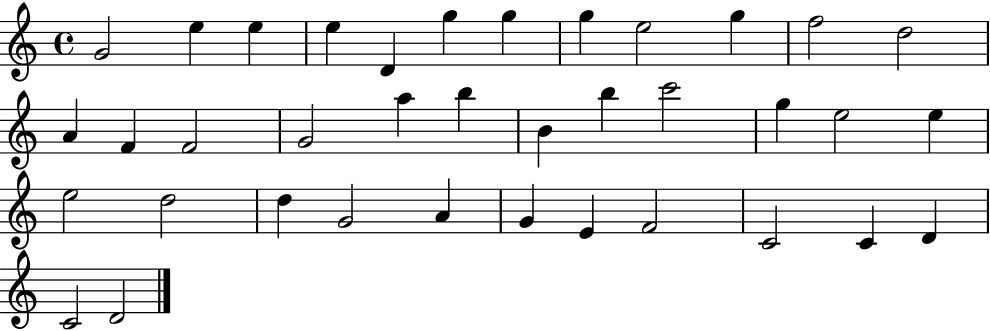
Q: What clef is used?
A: treble